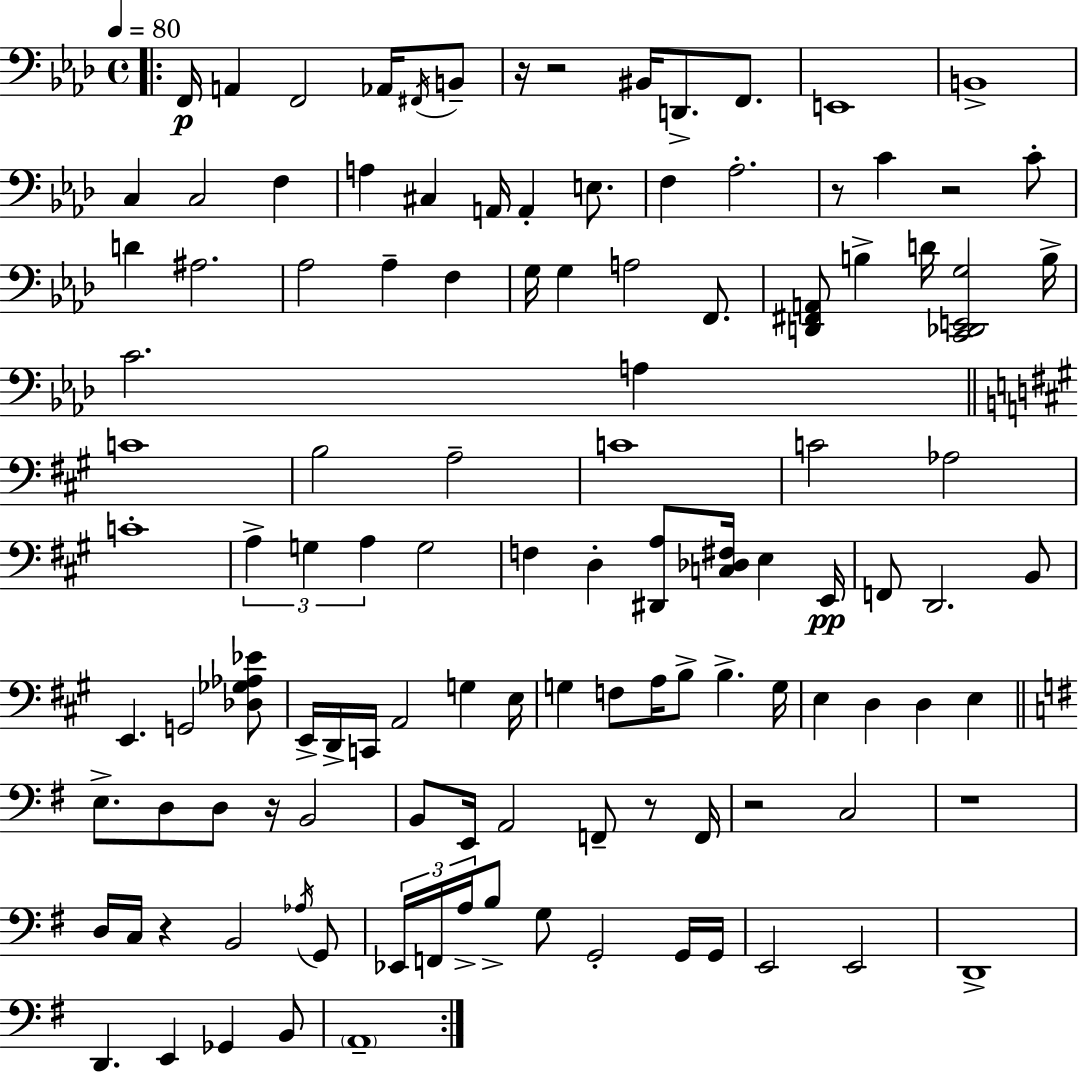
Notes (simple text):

F2/s A2/q F2/h Ab2/s {F#2/s} B2/e R/s R/h B#2/s D2/e. F2/e. E2/w B2/w C3/q C3/h F3/q A3/q C#3/q A2/s A2/q E3/e. F3/q Ab3/h. R/e C4/q R/h C4/e D4/q A#3/h. Ab3/h Ab3/q F3/q G3/s G3/q A3/h F2/e. [D2,F#2,A2]/e B3/q D4/s [C2,Db2,E2,G3]/h B3/s C4/h. A3/q C4/w B3/h A3/h C4/w C4/h Ab3/h C4/w 3(A3/q G3/q A3/q) G3/h F3/q D3/q [D#2,A3]/e [C3,Db3,F#3]/s E3/q E2/s F2/e D2/h. B2/e E2/q. G2/h [Db3,Gb3,Ab3,Eb4]/e E2/s D2/s C2/s A2/h G3/q E3/s G3/q F3/e A3/s B3/e B3/q. G3/s E3/q D3/q D3/q E3/q E3/e. D3/e D3/e R/s B2/h B2/e E2/s A2/h F2/e R/e F2/s R/h C3/h R/w D3/s C3/s R/q B2/h {Ab3/s} G2/e 3(Eb2/s F2/s A3/s) B3/e G3/e G2/h G2/s G2/s E2/h E2/h D2/w D2/q. E2/q Gb2/q B2/e A2/w